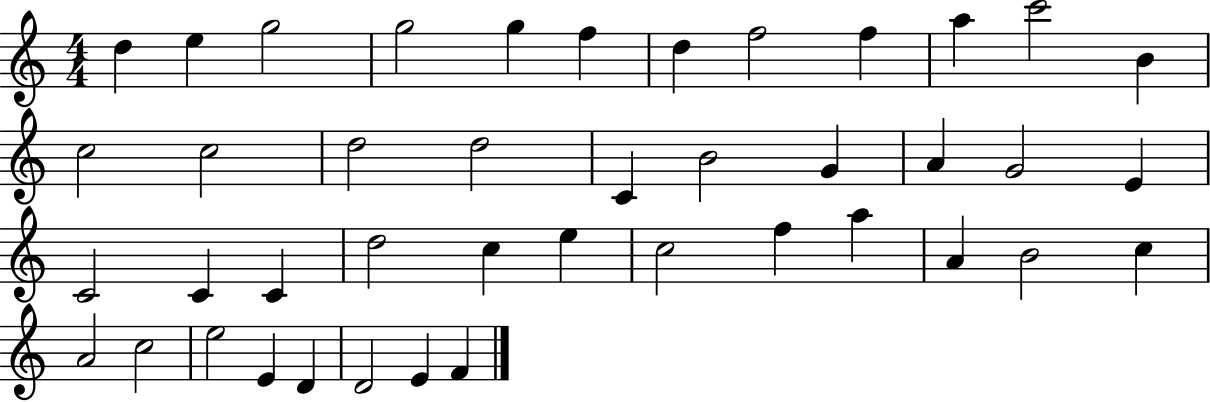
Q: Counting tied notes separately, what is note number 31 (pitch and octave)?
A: A5